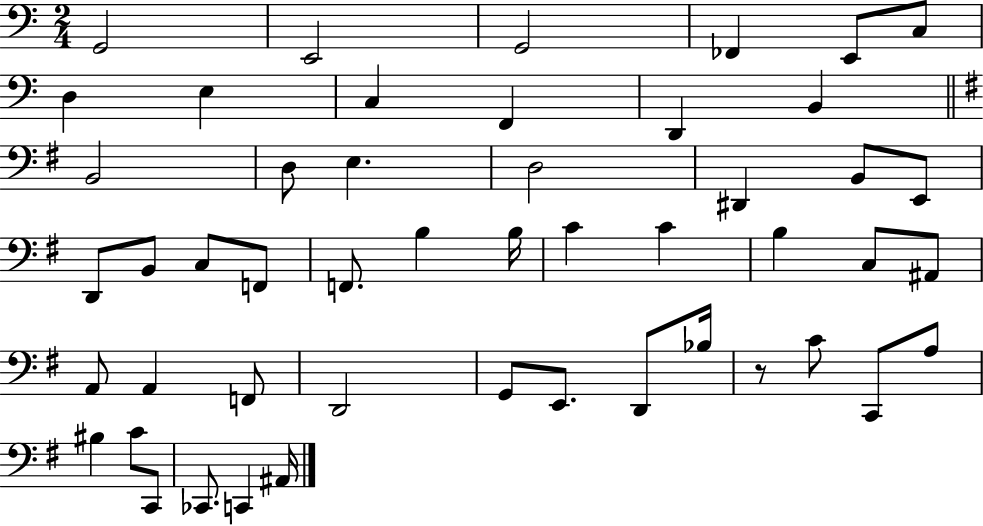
{
  \clef bass
  \numericTimeSignature
  \time 2/4
  \key c \major
  g,2 | e,2 | g,2 | fes,4 e,8 c8 | \break d4 e4 | c4 f,4 | d,4 b,4 | \bar "||" \break \key e \minor b,2 | d8 e4. | d2 | dis,4 b,8 e,8 | \break d,8 b,8 c8 f,8 | f,8. b4 b16 | c'4 c'4 | b4 c8 ais,8 | \break a,8 a,4 f,8 | d,2 | g,8 e,8. d,8 bes16 | r8 c'8 c,8 a8 | \break bis4 c'8 c,8 | ces,8. c,4 ais,16 | \bar "|."
}